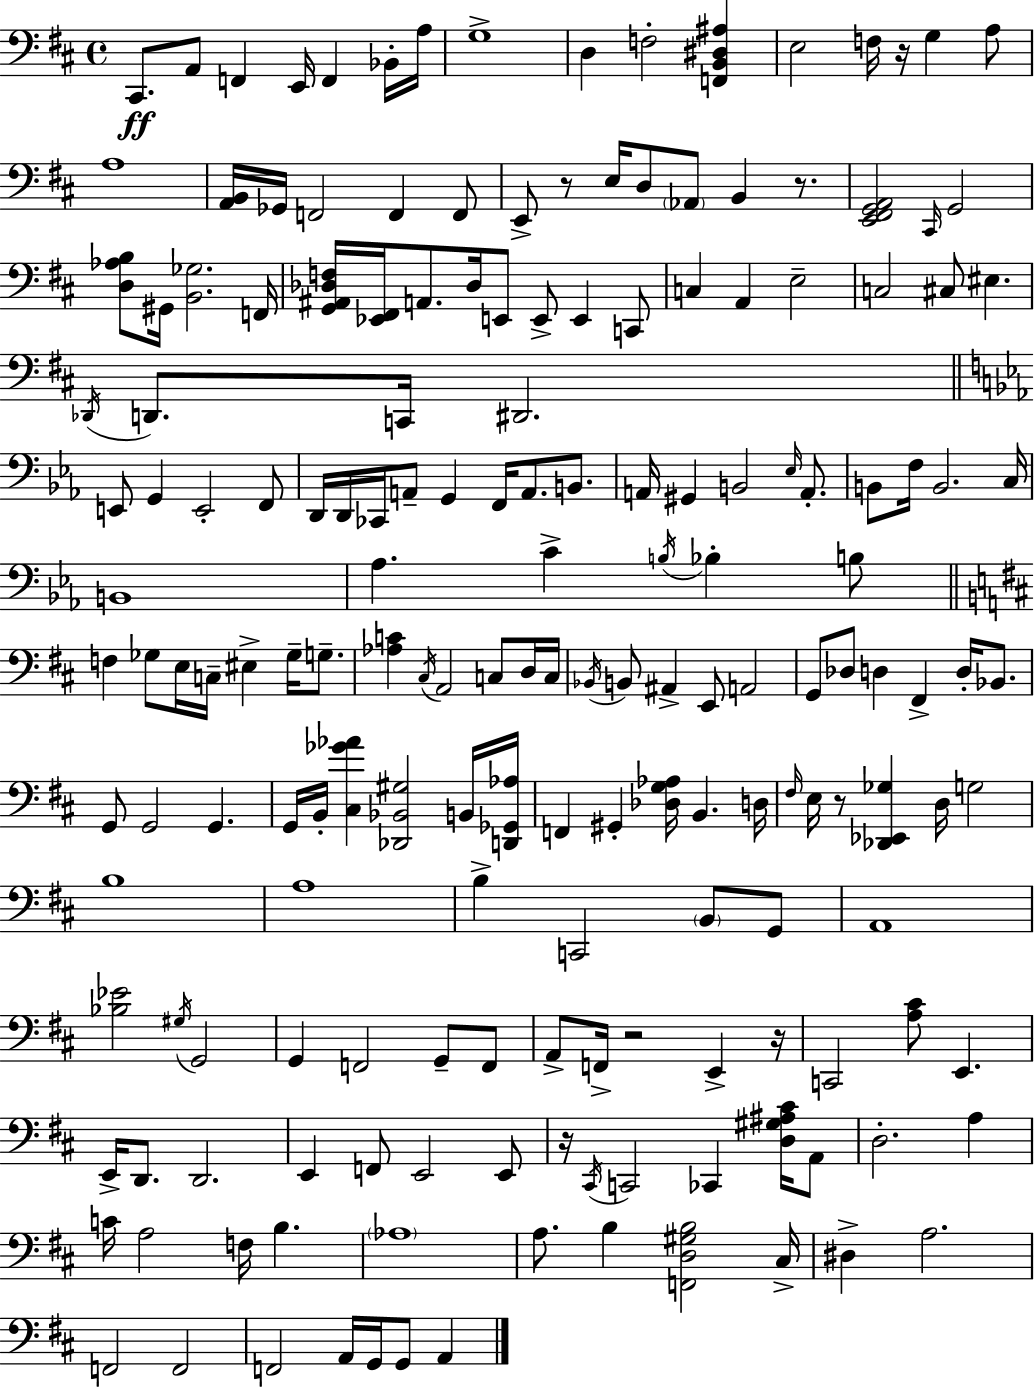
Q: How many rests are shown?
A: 7